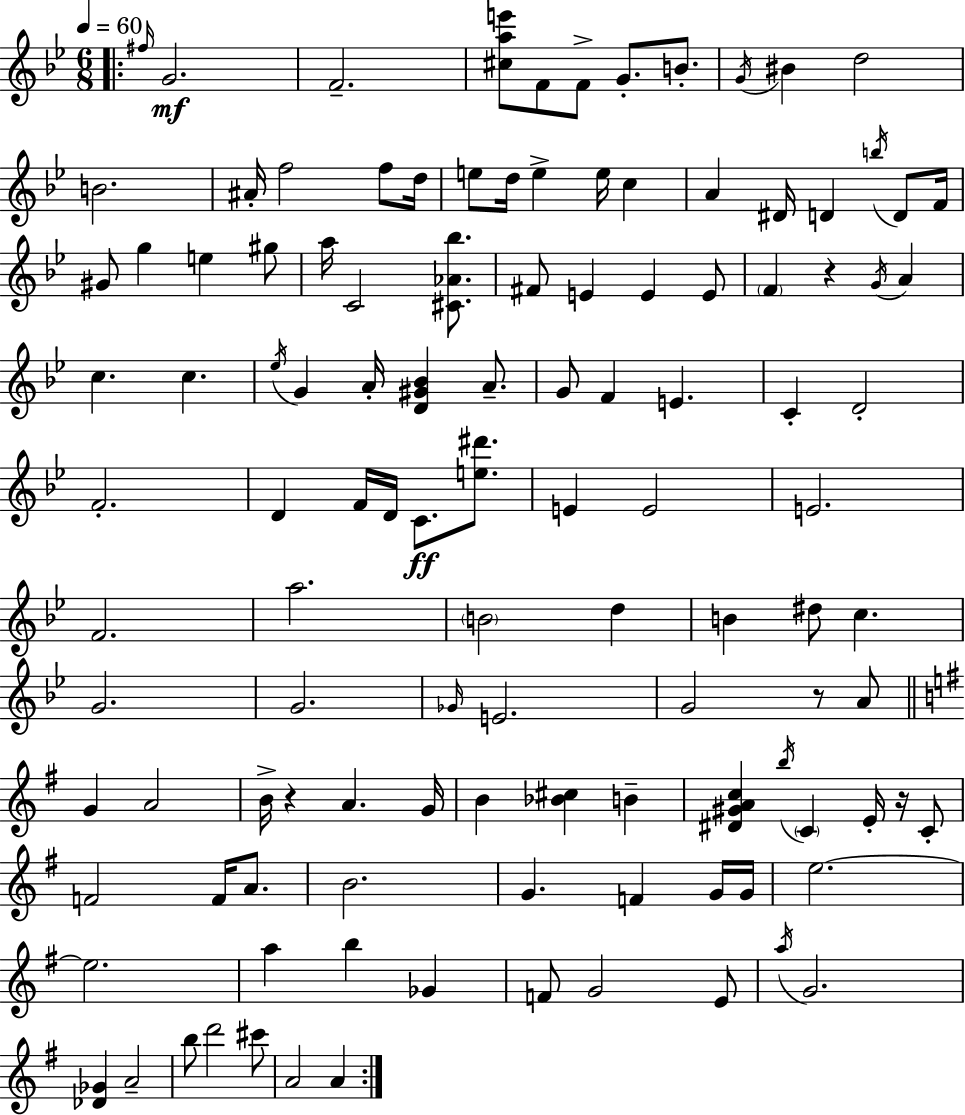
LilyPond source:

{
  \clef treble
  \numericTimeSignature
  \time 6/8
  \key g \minor
  \tempo 4 = 60
  \repeat volta 2 { \bar ".|:" \grace { fis''16 }\mf g'2. | f'2.-- | <cis'' a'' e'''>8 f'8 f'8-> g'8.-. b'8.-. | \acciaccatura { g'16 } bis'4 d''2 | \break b'2. | ais'16-. f''2 f''8 d''16 | e''8 d''16 e''4-> e''16 c''4 | a'4 dis'16 d'4 \acciaccatura { b''16 } d'8 f'16 | \break gis'8 g''4 e''4 gis''8 | a''16 c'2 <cis' aes' bes''>8. | fis'8 e'4 e'4 e'8 | \parenthesize f'4 r4 \acciaccatura { g'16 } a'4 | \break c''4. c''4. | \acciaccatura { ees''16 } g'4 a'16-. <d' gis' bes'>4 a'8.-- | g'8 f'4 e'4. | c'4-. d'2-. | \break f'2.-. | d'4 f'16 d'16 c'8.\ff <e'' dis'''>8. | e'4 e'2 | e'2. | \break f'2. | a''2. | \parenthesize b'2 d''4 | b'4 dis''8 c''4. | \break g'2. | g'2. | \grace { ges'16 } e'2. | g'2 r8 a'8 | \break \bar "||" \break \key g \major g'4 a'2 | b'16-> r4 a'4. g'16 | b'4 <bes' cis''>4 b'4-- | <dis' gis' a' c''>4 \acciaccatura { b''16 } \parenthesize c'4 e'16-. r16 c'8-. | \break f'2 f'16 a'8. | b'2. | g'4. f'4 g'16 g'16 | e''2.~ | \break e''2. | a''4 b''4 ges'4 | f'8 g'2 e'8 | \acciaccatura { a''16 } g'2. | \break <des' ges'>4 a'2-- | b''8 d'''2 cis'''8 | a'2 a'4 | }
}